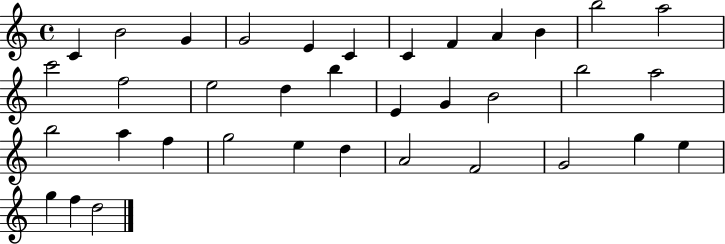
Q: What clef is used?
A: treble